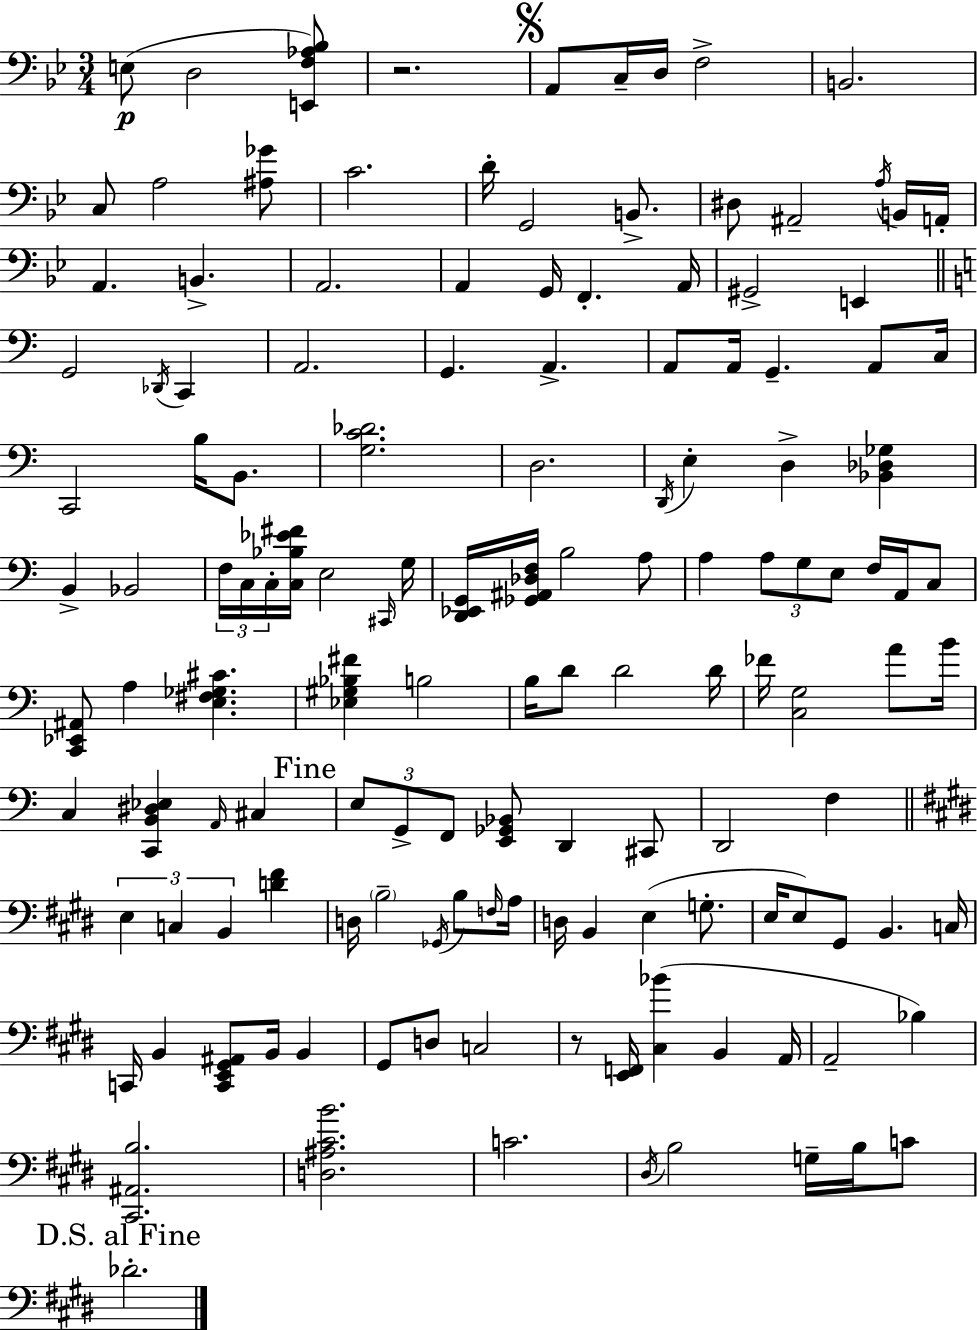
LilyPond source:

{
  \clef bass
  \numericTimeSignature
  \time 3/4
  \key g \minor
  e8(\p d2 <e, f aes bes>8) | r2. | \mark \markup { \musicglyph "scripts.segno" } a,8 c16-- d16 f2-> | b,2. | \break c8 a2 <ais ges'>8 | c'2. | d'16-. g,2 b,8.-> | dis8 ais,2-- \acciaccatura { a16 } b,16 a,16-. | \break a,4. b,4.-> | a,2. | a,4 g,16 f,4.-. a,16 | gis,2-> e,4 | \break \bar "||" \break \key a \minor g,2 \acciaccatura { des,16 } c,4 | a,2. | g,4. a,4.-> | a,8 a,16 g,4.-- a,8 c16 | \break c,2 b16 b,8. | <g c' des'>2. | d2. | \acciaccatura { d,16 } e4-. d4-> <bes, des ges>4 | \break b,4-> bes,2 | \tuplet 3/2 { f16 c16 c16-. } <c bes ees' fis'>16 e2 \grace { cis,16 } g16 | <d, ees, g,>16 <ges, ais, des f>16 b2 a8 | a4 \tuplet 3/2 { a8 g8 e8 } f16 a,16 c8 | \break <c, ees, ais,>8 a4 <e fis ges cis'>4. | <ees gis bes fis'>4 b2 | b16 d'8 d'2 d'16 | fes'16 <c g>2 a'8 b'16 | \break c4 <c, b, dis ees>4 \grace { a,16 } cis4 | \once \override Score.RehearsalMark.break-visibility = #begin-of-line-invisible \once \override Score.RehearsalMark.self-alignment-X = #RIGHT \mark "Fine" \tuplet 3/2 { e8 g,8-> f,8 } <e, ges, bes,>8 d,4 cis,8 | d,2 f4 | \bar "||" \break \key e \major \tuplet 3/2 { e4 c4 b,4 } <d' fis'>4 | d16 \parenthesize b2-- \acciaccatura { ges,16 } b8 \grace { f16 } a16 | d16 b,4 e4( g8.-. | e16 e8) gis,8 b,4. c16 | \break c,16 b,4 <c, e, gis, ais,>8 b,16 b,4 | gis,8 d8 c2 | r8 <e, f,>16 <cis bes'>4( b,4 a,16 | a,2-- bes4) | \break <cis, ais, b>2. | <d ais cis' b'>2. | c'2. | \acciaccatura { dis16 } b2 g16-- b16 c'8 | \break des'2.-. | \once \override Score.RehearsalMark.break-visibility = #begin-of-line-invisible \once \override Score.RehearsalMark.self-alignment-X = #RIGHT \mark "D.S. al Fine" \bar "|."
}